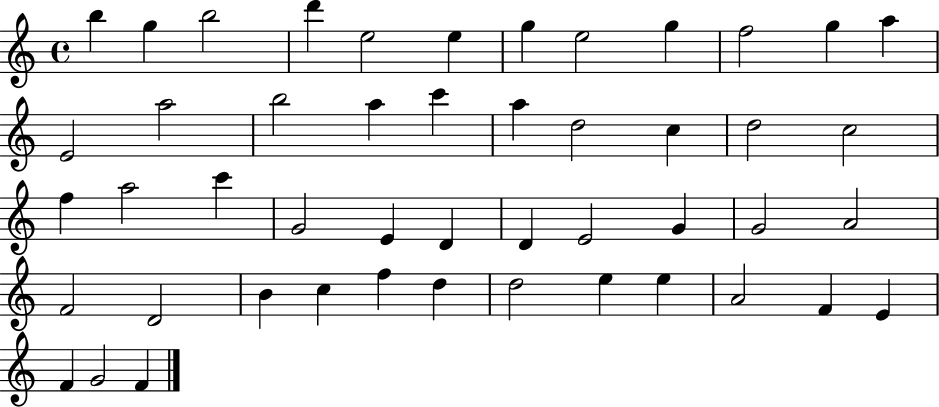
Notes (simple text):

B5/q G5/q B5/h D6/q E5/h E5/q G5/q E5/h G5/q F5/h G5/q A5/q E4/h A5/h B5/h A5/q C6/q A5/q D5/h C5/q D5/h C5/h F5/q A5/h C6/q G4/h E4/q D4/q D4/q E4/h G4/q G4/h A4/h F4/h D4/h B4/q C5/q F5/q D5/q D5/h E5/q E5/q A4/h F4/q E4/q F4/q G4/h F4/q